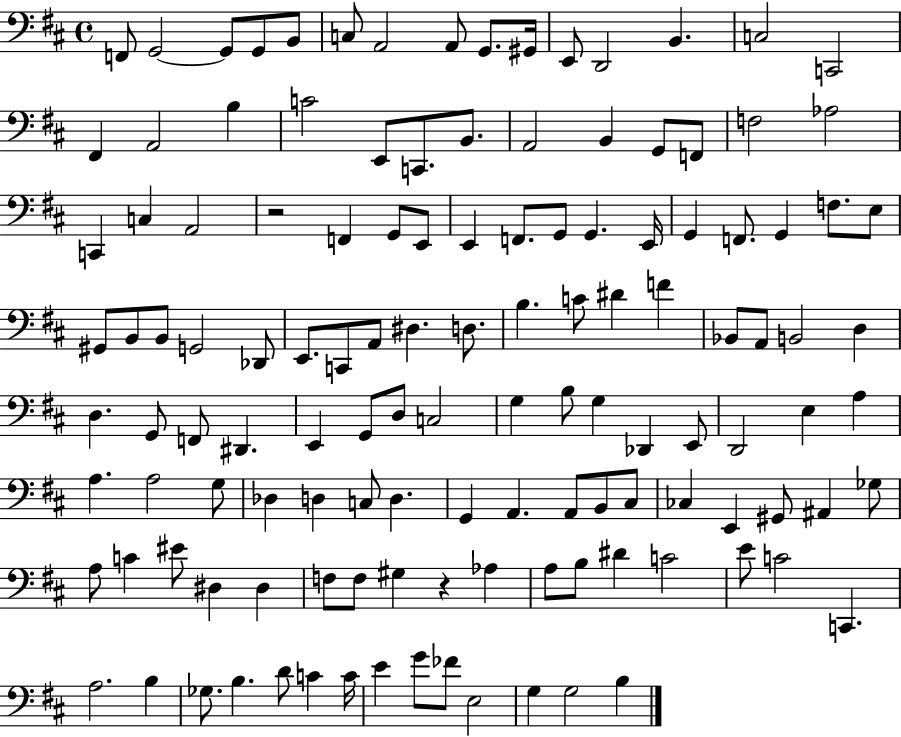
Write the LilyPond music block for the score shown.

{
  \clef bass
  \time 4/4
  \defaultTimeSignature
  \key d \major
  f,8 g,2~ g,8 g,8 b,8 | c8 a,2 a,8 g,8. gis,16 | e,8 d,2 b,4. | c2 c,2 | \break fis,4 a,2 b4 | c'2 e,8 c,8. b,8. | a,2 b,4 g,8 f,8 | f2 aes2 | \break c,4 c4 a,2 | r2 f,4 g,8 e,8 | e,4 f,8. g,8 g,4. e,16 | g,4 f,8. g,4 f8. e8 | \break gis,8 b,8 b,8 g,2 des,8 | e,8. c,8 a,8 dis4. d8. | b4. c'8 dis'4 f'4 | bes,8 a,8 b,2 d4 | \break d4. g,8 f,8 dis,4. | e,4 g,8 d8 c2 | g4 b8 g4 des,4 e,8 | d,2 e4 a4 | \break a4. a2 g8 | des4 d4 c8 d4. | g,4 a,4. a,8 b,8 cis8 | ces4 e,4 gis,8 ais,4 ges8 | \break a8 c'4 eis'8 dis4 dis4 | f8 f8 gis4 r4 aes4 | a8 b8 dis'4 c'2 | e'8 c'2 c,4. | \break a2. b4 | ges8. b4. d'8 c'4 c'16 | e'4 g'8 fes'8 e2 | g4 g2 b4 | \break \bar "|."
}